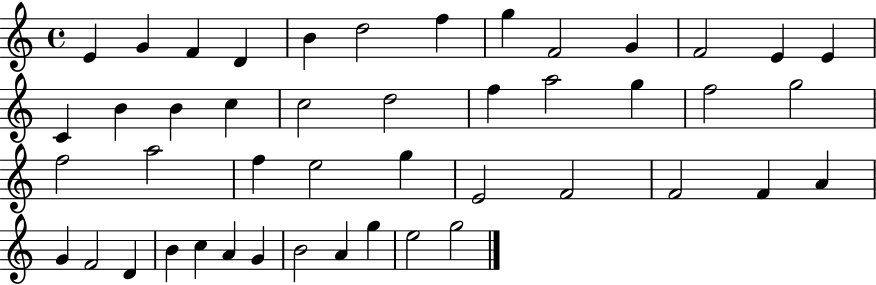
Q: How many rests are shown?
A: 0